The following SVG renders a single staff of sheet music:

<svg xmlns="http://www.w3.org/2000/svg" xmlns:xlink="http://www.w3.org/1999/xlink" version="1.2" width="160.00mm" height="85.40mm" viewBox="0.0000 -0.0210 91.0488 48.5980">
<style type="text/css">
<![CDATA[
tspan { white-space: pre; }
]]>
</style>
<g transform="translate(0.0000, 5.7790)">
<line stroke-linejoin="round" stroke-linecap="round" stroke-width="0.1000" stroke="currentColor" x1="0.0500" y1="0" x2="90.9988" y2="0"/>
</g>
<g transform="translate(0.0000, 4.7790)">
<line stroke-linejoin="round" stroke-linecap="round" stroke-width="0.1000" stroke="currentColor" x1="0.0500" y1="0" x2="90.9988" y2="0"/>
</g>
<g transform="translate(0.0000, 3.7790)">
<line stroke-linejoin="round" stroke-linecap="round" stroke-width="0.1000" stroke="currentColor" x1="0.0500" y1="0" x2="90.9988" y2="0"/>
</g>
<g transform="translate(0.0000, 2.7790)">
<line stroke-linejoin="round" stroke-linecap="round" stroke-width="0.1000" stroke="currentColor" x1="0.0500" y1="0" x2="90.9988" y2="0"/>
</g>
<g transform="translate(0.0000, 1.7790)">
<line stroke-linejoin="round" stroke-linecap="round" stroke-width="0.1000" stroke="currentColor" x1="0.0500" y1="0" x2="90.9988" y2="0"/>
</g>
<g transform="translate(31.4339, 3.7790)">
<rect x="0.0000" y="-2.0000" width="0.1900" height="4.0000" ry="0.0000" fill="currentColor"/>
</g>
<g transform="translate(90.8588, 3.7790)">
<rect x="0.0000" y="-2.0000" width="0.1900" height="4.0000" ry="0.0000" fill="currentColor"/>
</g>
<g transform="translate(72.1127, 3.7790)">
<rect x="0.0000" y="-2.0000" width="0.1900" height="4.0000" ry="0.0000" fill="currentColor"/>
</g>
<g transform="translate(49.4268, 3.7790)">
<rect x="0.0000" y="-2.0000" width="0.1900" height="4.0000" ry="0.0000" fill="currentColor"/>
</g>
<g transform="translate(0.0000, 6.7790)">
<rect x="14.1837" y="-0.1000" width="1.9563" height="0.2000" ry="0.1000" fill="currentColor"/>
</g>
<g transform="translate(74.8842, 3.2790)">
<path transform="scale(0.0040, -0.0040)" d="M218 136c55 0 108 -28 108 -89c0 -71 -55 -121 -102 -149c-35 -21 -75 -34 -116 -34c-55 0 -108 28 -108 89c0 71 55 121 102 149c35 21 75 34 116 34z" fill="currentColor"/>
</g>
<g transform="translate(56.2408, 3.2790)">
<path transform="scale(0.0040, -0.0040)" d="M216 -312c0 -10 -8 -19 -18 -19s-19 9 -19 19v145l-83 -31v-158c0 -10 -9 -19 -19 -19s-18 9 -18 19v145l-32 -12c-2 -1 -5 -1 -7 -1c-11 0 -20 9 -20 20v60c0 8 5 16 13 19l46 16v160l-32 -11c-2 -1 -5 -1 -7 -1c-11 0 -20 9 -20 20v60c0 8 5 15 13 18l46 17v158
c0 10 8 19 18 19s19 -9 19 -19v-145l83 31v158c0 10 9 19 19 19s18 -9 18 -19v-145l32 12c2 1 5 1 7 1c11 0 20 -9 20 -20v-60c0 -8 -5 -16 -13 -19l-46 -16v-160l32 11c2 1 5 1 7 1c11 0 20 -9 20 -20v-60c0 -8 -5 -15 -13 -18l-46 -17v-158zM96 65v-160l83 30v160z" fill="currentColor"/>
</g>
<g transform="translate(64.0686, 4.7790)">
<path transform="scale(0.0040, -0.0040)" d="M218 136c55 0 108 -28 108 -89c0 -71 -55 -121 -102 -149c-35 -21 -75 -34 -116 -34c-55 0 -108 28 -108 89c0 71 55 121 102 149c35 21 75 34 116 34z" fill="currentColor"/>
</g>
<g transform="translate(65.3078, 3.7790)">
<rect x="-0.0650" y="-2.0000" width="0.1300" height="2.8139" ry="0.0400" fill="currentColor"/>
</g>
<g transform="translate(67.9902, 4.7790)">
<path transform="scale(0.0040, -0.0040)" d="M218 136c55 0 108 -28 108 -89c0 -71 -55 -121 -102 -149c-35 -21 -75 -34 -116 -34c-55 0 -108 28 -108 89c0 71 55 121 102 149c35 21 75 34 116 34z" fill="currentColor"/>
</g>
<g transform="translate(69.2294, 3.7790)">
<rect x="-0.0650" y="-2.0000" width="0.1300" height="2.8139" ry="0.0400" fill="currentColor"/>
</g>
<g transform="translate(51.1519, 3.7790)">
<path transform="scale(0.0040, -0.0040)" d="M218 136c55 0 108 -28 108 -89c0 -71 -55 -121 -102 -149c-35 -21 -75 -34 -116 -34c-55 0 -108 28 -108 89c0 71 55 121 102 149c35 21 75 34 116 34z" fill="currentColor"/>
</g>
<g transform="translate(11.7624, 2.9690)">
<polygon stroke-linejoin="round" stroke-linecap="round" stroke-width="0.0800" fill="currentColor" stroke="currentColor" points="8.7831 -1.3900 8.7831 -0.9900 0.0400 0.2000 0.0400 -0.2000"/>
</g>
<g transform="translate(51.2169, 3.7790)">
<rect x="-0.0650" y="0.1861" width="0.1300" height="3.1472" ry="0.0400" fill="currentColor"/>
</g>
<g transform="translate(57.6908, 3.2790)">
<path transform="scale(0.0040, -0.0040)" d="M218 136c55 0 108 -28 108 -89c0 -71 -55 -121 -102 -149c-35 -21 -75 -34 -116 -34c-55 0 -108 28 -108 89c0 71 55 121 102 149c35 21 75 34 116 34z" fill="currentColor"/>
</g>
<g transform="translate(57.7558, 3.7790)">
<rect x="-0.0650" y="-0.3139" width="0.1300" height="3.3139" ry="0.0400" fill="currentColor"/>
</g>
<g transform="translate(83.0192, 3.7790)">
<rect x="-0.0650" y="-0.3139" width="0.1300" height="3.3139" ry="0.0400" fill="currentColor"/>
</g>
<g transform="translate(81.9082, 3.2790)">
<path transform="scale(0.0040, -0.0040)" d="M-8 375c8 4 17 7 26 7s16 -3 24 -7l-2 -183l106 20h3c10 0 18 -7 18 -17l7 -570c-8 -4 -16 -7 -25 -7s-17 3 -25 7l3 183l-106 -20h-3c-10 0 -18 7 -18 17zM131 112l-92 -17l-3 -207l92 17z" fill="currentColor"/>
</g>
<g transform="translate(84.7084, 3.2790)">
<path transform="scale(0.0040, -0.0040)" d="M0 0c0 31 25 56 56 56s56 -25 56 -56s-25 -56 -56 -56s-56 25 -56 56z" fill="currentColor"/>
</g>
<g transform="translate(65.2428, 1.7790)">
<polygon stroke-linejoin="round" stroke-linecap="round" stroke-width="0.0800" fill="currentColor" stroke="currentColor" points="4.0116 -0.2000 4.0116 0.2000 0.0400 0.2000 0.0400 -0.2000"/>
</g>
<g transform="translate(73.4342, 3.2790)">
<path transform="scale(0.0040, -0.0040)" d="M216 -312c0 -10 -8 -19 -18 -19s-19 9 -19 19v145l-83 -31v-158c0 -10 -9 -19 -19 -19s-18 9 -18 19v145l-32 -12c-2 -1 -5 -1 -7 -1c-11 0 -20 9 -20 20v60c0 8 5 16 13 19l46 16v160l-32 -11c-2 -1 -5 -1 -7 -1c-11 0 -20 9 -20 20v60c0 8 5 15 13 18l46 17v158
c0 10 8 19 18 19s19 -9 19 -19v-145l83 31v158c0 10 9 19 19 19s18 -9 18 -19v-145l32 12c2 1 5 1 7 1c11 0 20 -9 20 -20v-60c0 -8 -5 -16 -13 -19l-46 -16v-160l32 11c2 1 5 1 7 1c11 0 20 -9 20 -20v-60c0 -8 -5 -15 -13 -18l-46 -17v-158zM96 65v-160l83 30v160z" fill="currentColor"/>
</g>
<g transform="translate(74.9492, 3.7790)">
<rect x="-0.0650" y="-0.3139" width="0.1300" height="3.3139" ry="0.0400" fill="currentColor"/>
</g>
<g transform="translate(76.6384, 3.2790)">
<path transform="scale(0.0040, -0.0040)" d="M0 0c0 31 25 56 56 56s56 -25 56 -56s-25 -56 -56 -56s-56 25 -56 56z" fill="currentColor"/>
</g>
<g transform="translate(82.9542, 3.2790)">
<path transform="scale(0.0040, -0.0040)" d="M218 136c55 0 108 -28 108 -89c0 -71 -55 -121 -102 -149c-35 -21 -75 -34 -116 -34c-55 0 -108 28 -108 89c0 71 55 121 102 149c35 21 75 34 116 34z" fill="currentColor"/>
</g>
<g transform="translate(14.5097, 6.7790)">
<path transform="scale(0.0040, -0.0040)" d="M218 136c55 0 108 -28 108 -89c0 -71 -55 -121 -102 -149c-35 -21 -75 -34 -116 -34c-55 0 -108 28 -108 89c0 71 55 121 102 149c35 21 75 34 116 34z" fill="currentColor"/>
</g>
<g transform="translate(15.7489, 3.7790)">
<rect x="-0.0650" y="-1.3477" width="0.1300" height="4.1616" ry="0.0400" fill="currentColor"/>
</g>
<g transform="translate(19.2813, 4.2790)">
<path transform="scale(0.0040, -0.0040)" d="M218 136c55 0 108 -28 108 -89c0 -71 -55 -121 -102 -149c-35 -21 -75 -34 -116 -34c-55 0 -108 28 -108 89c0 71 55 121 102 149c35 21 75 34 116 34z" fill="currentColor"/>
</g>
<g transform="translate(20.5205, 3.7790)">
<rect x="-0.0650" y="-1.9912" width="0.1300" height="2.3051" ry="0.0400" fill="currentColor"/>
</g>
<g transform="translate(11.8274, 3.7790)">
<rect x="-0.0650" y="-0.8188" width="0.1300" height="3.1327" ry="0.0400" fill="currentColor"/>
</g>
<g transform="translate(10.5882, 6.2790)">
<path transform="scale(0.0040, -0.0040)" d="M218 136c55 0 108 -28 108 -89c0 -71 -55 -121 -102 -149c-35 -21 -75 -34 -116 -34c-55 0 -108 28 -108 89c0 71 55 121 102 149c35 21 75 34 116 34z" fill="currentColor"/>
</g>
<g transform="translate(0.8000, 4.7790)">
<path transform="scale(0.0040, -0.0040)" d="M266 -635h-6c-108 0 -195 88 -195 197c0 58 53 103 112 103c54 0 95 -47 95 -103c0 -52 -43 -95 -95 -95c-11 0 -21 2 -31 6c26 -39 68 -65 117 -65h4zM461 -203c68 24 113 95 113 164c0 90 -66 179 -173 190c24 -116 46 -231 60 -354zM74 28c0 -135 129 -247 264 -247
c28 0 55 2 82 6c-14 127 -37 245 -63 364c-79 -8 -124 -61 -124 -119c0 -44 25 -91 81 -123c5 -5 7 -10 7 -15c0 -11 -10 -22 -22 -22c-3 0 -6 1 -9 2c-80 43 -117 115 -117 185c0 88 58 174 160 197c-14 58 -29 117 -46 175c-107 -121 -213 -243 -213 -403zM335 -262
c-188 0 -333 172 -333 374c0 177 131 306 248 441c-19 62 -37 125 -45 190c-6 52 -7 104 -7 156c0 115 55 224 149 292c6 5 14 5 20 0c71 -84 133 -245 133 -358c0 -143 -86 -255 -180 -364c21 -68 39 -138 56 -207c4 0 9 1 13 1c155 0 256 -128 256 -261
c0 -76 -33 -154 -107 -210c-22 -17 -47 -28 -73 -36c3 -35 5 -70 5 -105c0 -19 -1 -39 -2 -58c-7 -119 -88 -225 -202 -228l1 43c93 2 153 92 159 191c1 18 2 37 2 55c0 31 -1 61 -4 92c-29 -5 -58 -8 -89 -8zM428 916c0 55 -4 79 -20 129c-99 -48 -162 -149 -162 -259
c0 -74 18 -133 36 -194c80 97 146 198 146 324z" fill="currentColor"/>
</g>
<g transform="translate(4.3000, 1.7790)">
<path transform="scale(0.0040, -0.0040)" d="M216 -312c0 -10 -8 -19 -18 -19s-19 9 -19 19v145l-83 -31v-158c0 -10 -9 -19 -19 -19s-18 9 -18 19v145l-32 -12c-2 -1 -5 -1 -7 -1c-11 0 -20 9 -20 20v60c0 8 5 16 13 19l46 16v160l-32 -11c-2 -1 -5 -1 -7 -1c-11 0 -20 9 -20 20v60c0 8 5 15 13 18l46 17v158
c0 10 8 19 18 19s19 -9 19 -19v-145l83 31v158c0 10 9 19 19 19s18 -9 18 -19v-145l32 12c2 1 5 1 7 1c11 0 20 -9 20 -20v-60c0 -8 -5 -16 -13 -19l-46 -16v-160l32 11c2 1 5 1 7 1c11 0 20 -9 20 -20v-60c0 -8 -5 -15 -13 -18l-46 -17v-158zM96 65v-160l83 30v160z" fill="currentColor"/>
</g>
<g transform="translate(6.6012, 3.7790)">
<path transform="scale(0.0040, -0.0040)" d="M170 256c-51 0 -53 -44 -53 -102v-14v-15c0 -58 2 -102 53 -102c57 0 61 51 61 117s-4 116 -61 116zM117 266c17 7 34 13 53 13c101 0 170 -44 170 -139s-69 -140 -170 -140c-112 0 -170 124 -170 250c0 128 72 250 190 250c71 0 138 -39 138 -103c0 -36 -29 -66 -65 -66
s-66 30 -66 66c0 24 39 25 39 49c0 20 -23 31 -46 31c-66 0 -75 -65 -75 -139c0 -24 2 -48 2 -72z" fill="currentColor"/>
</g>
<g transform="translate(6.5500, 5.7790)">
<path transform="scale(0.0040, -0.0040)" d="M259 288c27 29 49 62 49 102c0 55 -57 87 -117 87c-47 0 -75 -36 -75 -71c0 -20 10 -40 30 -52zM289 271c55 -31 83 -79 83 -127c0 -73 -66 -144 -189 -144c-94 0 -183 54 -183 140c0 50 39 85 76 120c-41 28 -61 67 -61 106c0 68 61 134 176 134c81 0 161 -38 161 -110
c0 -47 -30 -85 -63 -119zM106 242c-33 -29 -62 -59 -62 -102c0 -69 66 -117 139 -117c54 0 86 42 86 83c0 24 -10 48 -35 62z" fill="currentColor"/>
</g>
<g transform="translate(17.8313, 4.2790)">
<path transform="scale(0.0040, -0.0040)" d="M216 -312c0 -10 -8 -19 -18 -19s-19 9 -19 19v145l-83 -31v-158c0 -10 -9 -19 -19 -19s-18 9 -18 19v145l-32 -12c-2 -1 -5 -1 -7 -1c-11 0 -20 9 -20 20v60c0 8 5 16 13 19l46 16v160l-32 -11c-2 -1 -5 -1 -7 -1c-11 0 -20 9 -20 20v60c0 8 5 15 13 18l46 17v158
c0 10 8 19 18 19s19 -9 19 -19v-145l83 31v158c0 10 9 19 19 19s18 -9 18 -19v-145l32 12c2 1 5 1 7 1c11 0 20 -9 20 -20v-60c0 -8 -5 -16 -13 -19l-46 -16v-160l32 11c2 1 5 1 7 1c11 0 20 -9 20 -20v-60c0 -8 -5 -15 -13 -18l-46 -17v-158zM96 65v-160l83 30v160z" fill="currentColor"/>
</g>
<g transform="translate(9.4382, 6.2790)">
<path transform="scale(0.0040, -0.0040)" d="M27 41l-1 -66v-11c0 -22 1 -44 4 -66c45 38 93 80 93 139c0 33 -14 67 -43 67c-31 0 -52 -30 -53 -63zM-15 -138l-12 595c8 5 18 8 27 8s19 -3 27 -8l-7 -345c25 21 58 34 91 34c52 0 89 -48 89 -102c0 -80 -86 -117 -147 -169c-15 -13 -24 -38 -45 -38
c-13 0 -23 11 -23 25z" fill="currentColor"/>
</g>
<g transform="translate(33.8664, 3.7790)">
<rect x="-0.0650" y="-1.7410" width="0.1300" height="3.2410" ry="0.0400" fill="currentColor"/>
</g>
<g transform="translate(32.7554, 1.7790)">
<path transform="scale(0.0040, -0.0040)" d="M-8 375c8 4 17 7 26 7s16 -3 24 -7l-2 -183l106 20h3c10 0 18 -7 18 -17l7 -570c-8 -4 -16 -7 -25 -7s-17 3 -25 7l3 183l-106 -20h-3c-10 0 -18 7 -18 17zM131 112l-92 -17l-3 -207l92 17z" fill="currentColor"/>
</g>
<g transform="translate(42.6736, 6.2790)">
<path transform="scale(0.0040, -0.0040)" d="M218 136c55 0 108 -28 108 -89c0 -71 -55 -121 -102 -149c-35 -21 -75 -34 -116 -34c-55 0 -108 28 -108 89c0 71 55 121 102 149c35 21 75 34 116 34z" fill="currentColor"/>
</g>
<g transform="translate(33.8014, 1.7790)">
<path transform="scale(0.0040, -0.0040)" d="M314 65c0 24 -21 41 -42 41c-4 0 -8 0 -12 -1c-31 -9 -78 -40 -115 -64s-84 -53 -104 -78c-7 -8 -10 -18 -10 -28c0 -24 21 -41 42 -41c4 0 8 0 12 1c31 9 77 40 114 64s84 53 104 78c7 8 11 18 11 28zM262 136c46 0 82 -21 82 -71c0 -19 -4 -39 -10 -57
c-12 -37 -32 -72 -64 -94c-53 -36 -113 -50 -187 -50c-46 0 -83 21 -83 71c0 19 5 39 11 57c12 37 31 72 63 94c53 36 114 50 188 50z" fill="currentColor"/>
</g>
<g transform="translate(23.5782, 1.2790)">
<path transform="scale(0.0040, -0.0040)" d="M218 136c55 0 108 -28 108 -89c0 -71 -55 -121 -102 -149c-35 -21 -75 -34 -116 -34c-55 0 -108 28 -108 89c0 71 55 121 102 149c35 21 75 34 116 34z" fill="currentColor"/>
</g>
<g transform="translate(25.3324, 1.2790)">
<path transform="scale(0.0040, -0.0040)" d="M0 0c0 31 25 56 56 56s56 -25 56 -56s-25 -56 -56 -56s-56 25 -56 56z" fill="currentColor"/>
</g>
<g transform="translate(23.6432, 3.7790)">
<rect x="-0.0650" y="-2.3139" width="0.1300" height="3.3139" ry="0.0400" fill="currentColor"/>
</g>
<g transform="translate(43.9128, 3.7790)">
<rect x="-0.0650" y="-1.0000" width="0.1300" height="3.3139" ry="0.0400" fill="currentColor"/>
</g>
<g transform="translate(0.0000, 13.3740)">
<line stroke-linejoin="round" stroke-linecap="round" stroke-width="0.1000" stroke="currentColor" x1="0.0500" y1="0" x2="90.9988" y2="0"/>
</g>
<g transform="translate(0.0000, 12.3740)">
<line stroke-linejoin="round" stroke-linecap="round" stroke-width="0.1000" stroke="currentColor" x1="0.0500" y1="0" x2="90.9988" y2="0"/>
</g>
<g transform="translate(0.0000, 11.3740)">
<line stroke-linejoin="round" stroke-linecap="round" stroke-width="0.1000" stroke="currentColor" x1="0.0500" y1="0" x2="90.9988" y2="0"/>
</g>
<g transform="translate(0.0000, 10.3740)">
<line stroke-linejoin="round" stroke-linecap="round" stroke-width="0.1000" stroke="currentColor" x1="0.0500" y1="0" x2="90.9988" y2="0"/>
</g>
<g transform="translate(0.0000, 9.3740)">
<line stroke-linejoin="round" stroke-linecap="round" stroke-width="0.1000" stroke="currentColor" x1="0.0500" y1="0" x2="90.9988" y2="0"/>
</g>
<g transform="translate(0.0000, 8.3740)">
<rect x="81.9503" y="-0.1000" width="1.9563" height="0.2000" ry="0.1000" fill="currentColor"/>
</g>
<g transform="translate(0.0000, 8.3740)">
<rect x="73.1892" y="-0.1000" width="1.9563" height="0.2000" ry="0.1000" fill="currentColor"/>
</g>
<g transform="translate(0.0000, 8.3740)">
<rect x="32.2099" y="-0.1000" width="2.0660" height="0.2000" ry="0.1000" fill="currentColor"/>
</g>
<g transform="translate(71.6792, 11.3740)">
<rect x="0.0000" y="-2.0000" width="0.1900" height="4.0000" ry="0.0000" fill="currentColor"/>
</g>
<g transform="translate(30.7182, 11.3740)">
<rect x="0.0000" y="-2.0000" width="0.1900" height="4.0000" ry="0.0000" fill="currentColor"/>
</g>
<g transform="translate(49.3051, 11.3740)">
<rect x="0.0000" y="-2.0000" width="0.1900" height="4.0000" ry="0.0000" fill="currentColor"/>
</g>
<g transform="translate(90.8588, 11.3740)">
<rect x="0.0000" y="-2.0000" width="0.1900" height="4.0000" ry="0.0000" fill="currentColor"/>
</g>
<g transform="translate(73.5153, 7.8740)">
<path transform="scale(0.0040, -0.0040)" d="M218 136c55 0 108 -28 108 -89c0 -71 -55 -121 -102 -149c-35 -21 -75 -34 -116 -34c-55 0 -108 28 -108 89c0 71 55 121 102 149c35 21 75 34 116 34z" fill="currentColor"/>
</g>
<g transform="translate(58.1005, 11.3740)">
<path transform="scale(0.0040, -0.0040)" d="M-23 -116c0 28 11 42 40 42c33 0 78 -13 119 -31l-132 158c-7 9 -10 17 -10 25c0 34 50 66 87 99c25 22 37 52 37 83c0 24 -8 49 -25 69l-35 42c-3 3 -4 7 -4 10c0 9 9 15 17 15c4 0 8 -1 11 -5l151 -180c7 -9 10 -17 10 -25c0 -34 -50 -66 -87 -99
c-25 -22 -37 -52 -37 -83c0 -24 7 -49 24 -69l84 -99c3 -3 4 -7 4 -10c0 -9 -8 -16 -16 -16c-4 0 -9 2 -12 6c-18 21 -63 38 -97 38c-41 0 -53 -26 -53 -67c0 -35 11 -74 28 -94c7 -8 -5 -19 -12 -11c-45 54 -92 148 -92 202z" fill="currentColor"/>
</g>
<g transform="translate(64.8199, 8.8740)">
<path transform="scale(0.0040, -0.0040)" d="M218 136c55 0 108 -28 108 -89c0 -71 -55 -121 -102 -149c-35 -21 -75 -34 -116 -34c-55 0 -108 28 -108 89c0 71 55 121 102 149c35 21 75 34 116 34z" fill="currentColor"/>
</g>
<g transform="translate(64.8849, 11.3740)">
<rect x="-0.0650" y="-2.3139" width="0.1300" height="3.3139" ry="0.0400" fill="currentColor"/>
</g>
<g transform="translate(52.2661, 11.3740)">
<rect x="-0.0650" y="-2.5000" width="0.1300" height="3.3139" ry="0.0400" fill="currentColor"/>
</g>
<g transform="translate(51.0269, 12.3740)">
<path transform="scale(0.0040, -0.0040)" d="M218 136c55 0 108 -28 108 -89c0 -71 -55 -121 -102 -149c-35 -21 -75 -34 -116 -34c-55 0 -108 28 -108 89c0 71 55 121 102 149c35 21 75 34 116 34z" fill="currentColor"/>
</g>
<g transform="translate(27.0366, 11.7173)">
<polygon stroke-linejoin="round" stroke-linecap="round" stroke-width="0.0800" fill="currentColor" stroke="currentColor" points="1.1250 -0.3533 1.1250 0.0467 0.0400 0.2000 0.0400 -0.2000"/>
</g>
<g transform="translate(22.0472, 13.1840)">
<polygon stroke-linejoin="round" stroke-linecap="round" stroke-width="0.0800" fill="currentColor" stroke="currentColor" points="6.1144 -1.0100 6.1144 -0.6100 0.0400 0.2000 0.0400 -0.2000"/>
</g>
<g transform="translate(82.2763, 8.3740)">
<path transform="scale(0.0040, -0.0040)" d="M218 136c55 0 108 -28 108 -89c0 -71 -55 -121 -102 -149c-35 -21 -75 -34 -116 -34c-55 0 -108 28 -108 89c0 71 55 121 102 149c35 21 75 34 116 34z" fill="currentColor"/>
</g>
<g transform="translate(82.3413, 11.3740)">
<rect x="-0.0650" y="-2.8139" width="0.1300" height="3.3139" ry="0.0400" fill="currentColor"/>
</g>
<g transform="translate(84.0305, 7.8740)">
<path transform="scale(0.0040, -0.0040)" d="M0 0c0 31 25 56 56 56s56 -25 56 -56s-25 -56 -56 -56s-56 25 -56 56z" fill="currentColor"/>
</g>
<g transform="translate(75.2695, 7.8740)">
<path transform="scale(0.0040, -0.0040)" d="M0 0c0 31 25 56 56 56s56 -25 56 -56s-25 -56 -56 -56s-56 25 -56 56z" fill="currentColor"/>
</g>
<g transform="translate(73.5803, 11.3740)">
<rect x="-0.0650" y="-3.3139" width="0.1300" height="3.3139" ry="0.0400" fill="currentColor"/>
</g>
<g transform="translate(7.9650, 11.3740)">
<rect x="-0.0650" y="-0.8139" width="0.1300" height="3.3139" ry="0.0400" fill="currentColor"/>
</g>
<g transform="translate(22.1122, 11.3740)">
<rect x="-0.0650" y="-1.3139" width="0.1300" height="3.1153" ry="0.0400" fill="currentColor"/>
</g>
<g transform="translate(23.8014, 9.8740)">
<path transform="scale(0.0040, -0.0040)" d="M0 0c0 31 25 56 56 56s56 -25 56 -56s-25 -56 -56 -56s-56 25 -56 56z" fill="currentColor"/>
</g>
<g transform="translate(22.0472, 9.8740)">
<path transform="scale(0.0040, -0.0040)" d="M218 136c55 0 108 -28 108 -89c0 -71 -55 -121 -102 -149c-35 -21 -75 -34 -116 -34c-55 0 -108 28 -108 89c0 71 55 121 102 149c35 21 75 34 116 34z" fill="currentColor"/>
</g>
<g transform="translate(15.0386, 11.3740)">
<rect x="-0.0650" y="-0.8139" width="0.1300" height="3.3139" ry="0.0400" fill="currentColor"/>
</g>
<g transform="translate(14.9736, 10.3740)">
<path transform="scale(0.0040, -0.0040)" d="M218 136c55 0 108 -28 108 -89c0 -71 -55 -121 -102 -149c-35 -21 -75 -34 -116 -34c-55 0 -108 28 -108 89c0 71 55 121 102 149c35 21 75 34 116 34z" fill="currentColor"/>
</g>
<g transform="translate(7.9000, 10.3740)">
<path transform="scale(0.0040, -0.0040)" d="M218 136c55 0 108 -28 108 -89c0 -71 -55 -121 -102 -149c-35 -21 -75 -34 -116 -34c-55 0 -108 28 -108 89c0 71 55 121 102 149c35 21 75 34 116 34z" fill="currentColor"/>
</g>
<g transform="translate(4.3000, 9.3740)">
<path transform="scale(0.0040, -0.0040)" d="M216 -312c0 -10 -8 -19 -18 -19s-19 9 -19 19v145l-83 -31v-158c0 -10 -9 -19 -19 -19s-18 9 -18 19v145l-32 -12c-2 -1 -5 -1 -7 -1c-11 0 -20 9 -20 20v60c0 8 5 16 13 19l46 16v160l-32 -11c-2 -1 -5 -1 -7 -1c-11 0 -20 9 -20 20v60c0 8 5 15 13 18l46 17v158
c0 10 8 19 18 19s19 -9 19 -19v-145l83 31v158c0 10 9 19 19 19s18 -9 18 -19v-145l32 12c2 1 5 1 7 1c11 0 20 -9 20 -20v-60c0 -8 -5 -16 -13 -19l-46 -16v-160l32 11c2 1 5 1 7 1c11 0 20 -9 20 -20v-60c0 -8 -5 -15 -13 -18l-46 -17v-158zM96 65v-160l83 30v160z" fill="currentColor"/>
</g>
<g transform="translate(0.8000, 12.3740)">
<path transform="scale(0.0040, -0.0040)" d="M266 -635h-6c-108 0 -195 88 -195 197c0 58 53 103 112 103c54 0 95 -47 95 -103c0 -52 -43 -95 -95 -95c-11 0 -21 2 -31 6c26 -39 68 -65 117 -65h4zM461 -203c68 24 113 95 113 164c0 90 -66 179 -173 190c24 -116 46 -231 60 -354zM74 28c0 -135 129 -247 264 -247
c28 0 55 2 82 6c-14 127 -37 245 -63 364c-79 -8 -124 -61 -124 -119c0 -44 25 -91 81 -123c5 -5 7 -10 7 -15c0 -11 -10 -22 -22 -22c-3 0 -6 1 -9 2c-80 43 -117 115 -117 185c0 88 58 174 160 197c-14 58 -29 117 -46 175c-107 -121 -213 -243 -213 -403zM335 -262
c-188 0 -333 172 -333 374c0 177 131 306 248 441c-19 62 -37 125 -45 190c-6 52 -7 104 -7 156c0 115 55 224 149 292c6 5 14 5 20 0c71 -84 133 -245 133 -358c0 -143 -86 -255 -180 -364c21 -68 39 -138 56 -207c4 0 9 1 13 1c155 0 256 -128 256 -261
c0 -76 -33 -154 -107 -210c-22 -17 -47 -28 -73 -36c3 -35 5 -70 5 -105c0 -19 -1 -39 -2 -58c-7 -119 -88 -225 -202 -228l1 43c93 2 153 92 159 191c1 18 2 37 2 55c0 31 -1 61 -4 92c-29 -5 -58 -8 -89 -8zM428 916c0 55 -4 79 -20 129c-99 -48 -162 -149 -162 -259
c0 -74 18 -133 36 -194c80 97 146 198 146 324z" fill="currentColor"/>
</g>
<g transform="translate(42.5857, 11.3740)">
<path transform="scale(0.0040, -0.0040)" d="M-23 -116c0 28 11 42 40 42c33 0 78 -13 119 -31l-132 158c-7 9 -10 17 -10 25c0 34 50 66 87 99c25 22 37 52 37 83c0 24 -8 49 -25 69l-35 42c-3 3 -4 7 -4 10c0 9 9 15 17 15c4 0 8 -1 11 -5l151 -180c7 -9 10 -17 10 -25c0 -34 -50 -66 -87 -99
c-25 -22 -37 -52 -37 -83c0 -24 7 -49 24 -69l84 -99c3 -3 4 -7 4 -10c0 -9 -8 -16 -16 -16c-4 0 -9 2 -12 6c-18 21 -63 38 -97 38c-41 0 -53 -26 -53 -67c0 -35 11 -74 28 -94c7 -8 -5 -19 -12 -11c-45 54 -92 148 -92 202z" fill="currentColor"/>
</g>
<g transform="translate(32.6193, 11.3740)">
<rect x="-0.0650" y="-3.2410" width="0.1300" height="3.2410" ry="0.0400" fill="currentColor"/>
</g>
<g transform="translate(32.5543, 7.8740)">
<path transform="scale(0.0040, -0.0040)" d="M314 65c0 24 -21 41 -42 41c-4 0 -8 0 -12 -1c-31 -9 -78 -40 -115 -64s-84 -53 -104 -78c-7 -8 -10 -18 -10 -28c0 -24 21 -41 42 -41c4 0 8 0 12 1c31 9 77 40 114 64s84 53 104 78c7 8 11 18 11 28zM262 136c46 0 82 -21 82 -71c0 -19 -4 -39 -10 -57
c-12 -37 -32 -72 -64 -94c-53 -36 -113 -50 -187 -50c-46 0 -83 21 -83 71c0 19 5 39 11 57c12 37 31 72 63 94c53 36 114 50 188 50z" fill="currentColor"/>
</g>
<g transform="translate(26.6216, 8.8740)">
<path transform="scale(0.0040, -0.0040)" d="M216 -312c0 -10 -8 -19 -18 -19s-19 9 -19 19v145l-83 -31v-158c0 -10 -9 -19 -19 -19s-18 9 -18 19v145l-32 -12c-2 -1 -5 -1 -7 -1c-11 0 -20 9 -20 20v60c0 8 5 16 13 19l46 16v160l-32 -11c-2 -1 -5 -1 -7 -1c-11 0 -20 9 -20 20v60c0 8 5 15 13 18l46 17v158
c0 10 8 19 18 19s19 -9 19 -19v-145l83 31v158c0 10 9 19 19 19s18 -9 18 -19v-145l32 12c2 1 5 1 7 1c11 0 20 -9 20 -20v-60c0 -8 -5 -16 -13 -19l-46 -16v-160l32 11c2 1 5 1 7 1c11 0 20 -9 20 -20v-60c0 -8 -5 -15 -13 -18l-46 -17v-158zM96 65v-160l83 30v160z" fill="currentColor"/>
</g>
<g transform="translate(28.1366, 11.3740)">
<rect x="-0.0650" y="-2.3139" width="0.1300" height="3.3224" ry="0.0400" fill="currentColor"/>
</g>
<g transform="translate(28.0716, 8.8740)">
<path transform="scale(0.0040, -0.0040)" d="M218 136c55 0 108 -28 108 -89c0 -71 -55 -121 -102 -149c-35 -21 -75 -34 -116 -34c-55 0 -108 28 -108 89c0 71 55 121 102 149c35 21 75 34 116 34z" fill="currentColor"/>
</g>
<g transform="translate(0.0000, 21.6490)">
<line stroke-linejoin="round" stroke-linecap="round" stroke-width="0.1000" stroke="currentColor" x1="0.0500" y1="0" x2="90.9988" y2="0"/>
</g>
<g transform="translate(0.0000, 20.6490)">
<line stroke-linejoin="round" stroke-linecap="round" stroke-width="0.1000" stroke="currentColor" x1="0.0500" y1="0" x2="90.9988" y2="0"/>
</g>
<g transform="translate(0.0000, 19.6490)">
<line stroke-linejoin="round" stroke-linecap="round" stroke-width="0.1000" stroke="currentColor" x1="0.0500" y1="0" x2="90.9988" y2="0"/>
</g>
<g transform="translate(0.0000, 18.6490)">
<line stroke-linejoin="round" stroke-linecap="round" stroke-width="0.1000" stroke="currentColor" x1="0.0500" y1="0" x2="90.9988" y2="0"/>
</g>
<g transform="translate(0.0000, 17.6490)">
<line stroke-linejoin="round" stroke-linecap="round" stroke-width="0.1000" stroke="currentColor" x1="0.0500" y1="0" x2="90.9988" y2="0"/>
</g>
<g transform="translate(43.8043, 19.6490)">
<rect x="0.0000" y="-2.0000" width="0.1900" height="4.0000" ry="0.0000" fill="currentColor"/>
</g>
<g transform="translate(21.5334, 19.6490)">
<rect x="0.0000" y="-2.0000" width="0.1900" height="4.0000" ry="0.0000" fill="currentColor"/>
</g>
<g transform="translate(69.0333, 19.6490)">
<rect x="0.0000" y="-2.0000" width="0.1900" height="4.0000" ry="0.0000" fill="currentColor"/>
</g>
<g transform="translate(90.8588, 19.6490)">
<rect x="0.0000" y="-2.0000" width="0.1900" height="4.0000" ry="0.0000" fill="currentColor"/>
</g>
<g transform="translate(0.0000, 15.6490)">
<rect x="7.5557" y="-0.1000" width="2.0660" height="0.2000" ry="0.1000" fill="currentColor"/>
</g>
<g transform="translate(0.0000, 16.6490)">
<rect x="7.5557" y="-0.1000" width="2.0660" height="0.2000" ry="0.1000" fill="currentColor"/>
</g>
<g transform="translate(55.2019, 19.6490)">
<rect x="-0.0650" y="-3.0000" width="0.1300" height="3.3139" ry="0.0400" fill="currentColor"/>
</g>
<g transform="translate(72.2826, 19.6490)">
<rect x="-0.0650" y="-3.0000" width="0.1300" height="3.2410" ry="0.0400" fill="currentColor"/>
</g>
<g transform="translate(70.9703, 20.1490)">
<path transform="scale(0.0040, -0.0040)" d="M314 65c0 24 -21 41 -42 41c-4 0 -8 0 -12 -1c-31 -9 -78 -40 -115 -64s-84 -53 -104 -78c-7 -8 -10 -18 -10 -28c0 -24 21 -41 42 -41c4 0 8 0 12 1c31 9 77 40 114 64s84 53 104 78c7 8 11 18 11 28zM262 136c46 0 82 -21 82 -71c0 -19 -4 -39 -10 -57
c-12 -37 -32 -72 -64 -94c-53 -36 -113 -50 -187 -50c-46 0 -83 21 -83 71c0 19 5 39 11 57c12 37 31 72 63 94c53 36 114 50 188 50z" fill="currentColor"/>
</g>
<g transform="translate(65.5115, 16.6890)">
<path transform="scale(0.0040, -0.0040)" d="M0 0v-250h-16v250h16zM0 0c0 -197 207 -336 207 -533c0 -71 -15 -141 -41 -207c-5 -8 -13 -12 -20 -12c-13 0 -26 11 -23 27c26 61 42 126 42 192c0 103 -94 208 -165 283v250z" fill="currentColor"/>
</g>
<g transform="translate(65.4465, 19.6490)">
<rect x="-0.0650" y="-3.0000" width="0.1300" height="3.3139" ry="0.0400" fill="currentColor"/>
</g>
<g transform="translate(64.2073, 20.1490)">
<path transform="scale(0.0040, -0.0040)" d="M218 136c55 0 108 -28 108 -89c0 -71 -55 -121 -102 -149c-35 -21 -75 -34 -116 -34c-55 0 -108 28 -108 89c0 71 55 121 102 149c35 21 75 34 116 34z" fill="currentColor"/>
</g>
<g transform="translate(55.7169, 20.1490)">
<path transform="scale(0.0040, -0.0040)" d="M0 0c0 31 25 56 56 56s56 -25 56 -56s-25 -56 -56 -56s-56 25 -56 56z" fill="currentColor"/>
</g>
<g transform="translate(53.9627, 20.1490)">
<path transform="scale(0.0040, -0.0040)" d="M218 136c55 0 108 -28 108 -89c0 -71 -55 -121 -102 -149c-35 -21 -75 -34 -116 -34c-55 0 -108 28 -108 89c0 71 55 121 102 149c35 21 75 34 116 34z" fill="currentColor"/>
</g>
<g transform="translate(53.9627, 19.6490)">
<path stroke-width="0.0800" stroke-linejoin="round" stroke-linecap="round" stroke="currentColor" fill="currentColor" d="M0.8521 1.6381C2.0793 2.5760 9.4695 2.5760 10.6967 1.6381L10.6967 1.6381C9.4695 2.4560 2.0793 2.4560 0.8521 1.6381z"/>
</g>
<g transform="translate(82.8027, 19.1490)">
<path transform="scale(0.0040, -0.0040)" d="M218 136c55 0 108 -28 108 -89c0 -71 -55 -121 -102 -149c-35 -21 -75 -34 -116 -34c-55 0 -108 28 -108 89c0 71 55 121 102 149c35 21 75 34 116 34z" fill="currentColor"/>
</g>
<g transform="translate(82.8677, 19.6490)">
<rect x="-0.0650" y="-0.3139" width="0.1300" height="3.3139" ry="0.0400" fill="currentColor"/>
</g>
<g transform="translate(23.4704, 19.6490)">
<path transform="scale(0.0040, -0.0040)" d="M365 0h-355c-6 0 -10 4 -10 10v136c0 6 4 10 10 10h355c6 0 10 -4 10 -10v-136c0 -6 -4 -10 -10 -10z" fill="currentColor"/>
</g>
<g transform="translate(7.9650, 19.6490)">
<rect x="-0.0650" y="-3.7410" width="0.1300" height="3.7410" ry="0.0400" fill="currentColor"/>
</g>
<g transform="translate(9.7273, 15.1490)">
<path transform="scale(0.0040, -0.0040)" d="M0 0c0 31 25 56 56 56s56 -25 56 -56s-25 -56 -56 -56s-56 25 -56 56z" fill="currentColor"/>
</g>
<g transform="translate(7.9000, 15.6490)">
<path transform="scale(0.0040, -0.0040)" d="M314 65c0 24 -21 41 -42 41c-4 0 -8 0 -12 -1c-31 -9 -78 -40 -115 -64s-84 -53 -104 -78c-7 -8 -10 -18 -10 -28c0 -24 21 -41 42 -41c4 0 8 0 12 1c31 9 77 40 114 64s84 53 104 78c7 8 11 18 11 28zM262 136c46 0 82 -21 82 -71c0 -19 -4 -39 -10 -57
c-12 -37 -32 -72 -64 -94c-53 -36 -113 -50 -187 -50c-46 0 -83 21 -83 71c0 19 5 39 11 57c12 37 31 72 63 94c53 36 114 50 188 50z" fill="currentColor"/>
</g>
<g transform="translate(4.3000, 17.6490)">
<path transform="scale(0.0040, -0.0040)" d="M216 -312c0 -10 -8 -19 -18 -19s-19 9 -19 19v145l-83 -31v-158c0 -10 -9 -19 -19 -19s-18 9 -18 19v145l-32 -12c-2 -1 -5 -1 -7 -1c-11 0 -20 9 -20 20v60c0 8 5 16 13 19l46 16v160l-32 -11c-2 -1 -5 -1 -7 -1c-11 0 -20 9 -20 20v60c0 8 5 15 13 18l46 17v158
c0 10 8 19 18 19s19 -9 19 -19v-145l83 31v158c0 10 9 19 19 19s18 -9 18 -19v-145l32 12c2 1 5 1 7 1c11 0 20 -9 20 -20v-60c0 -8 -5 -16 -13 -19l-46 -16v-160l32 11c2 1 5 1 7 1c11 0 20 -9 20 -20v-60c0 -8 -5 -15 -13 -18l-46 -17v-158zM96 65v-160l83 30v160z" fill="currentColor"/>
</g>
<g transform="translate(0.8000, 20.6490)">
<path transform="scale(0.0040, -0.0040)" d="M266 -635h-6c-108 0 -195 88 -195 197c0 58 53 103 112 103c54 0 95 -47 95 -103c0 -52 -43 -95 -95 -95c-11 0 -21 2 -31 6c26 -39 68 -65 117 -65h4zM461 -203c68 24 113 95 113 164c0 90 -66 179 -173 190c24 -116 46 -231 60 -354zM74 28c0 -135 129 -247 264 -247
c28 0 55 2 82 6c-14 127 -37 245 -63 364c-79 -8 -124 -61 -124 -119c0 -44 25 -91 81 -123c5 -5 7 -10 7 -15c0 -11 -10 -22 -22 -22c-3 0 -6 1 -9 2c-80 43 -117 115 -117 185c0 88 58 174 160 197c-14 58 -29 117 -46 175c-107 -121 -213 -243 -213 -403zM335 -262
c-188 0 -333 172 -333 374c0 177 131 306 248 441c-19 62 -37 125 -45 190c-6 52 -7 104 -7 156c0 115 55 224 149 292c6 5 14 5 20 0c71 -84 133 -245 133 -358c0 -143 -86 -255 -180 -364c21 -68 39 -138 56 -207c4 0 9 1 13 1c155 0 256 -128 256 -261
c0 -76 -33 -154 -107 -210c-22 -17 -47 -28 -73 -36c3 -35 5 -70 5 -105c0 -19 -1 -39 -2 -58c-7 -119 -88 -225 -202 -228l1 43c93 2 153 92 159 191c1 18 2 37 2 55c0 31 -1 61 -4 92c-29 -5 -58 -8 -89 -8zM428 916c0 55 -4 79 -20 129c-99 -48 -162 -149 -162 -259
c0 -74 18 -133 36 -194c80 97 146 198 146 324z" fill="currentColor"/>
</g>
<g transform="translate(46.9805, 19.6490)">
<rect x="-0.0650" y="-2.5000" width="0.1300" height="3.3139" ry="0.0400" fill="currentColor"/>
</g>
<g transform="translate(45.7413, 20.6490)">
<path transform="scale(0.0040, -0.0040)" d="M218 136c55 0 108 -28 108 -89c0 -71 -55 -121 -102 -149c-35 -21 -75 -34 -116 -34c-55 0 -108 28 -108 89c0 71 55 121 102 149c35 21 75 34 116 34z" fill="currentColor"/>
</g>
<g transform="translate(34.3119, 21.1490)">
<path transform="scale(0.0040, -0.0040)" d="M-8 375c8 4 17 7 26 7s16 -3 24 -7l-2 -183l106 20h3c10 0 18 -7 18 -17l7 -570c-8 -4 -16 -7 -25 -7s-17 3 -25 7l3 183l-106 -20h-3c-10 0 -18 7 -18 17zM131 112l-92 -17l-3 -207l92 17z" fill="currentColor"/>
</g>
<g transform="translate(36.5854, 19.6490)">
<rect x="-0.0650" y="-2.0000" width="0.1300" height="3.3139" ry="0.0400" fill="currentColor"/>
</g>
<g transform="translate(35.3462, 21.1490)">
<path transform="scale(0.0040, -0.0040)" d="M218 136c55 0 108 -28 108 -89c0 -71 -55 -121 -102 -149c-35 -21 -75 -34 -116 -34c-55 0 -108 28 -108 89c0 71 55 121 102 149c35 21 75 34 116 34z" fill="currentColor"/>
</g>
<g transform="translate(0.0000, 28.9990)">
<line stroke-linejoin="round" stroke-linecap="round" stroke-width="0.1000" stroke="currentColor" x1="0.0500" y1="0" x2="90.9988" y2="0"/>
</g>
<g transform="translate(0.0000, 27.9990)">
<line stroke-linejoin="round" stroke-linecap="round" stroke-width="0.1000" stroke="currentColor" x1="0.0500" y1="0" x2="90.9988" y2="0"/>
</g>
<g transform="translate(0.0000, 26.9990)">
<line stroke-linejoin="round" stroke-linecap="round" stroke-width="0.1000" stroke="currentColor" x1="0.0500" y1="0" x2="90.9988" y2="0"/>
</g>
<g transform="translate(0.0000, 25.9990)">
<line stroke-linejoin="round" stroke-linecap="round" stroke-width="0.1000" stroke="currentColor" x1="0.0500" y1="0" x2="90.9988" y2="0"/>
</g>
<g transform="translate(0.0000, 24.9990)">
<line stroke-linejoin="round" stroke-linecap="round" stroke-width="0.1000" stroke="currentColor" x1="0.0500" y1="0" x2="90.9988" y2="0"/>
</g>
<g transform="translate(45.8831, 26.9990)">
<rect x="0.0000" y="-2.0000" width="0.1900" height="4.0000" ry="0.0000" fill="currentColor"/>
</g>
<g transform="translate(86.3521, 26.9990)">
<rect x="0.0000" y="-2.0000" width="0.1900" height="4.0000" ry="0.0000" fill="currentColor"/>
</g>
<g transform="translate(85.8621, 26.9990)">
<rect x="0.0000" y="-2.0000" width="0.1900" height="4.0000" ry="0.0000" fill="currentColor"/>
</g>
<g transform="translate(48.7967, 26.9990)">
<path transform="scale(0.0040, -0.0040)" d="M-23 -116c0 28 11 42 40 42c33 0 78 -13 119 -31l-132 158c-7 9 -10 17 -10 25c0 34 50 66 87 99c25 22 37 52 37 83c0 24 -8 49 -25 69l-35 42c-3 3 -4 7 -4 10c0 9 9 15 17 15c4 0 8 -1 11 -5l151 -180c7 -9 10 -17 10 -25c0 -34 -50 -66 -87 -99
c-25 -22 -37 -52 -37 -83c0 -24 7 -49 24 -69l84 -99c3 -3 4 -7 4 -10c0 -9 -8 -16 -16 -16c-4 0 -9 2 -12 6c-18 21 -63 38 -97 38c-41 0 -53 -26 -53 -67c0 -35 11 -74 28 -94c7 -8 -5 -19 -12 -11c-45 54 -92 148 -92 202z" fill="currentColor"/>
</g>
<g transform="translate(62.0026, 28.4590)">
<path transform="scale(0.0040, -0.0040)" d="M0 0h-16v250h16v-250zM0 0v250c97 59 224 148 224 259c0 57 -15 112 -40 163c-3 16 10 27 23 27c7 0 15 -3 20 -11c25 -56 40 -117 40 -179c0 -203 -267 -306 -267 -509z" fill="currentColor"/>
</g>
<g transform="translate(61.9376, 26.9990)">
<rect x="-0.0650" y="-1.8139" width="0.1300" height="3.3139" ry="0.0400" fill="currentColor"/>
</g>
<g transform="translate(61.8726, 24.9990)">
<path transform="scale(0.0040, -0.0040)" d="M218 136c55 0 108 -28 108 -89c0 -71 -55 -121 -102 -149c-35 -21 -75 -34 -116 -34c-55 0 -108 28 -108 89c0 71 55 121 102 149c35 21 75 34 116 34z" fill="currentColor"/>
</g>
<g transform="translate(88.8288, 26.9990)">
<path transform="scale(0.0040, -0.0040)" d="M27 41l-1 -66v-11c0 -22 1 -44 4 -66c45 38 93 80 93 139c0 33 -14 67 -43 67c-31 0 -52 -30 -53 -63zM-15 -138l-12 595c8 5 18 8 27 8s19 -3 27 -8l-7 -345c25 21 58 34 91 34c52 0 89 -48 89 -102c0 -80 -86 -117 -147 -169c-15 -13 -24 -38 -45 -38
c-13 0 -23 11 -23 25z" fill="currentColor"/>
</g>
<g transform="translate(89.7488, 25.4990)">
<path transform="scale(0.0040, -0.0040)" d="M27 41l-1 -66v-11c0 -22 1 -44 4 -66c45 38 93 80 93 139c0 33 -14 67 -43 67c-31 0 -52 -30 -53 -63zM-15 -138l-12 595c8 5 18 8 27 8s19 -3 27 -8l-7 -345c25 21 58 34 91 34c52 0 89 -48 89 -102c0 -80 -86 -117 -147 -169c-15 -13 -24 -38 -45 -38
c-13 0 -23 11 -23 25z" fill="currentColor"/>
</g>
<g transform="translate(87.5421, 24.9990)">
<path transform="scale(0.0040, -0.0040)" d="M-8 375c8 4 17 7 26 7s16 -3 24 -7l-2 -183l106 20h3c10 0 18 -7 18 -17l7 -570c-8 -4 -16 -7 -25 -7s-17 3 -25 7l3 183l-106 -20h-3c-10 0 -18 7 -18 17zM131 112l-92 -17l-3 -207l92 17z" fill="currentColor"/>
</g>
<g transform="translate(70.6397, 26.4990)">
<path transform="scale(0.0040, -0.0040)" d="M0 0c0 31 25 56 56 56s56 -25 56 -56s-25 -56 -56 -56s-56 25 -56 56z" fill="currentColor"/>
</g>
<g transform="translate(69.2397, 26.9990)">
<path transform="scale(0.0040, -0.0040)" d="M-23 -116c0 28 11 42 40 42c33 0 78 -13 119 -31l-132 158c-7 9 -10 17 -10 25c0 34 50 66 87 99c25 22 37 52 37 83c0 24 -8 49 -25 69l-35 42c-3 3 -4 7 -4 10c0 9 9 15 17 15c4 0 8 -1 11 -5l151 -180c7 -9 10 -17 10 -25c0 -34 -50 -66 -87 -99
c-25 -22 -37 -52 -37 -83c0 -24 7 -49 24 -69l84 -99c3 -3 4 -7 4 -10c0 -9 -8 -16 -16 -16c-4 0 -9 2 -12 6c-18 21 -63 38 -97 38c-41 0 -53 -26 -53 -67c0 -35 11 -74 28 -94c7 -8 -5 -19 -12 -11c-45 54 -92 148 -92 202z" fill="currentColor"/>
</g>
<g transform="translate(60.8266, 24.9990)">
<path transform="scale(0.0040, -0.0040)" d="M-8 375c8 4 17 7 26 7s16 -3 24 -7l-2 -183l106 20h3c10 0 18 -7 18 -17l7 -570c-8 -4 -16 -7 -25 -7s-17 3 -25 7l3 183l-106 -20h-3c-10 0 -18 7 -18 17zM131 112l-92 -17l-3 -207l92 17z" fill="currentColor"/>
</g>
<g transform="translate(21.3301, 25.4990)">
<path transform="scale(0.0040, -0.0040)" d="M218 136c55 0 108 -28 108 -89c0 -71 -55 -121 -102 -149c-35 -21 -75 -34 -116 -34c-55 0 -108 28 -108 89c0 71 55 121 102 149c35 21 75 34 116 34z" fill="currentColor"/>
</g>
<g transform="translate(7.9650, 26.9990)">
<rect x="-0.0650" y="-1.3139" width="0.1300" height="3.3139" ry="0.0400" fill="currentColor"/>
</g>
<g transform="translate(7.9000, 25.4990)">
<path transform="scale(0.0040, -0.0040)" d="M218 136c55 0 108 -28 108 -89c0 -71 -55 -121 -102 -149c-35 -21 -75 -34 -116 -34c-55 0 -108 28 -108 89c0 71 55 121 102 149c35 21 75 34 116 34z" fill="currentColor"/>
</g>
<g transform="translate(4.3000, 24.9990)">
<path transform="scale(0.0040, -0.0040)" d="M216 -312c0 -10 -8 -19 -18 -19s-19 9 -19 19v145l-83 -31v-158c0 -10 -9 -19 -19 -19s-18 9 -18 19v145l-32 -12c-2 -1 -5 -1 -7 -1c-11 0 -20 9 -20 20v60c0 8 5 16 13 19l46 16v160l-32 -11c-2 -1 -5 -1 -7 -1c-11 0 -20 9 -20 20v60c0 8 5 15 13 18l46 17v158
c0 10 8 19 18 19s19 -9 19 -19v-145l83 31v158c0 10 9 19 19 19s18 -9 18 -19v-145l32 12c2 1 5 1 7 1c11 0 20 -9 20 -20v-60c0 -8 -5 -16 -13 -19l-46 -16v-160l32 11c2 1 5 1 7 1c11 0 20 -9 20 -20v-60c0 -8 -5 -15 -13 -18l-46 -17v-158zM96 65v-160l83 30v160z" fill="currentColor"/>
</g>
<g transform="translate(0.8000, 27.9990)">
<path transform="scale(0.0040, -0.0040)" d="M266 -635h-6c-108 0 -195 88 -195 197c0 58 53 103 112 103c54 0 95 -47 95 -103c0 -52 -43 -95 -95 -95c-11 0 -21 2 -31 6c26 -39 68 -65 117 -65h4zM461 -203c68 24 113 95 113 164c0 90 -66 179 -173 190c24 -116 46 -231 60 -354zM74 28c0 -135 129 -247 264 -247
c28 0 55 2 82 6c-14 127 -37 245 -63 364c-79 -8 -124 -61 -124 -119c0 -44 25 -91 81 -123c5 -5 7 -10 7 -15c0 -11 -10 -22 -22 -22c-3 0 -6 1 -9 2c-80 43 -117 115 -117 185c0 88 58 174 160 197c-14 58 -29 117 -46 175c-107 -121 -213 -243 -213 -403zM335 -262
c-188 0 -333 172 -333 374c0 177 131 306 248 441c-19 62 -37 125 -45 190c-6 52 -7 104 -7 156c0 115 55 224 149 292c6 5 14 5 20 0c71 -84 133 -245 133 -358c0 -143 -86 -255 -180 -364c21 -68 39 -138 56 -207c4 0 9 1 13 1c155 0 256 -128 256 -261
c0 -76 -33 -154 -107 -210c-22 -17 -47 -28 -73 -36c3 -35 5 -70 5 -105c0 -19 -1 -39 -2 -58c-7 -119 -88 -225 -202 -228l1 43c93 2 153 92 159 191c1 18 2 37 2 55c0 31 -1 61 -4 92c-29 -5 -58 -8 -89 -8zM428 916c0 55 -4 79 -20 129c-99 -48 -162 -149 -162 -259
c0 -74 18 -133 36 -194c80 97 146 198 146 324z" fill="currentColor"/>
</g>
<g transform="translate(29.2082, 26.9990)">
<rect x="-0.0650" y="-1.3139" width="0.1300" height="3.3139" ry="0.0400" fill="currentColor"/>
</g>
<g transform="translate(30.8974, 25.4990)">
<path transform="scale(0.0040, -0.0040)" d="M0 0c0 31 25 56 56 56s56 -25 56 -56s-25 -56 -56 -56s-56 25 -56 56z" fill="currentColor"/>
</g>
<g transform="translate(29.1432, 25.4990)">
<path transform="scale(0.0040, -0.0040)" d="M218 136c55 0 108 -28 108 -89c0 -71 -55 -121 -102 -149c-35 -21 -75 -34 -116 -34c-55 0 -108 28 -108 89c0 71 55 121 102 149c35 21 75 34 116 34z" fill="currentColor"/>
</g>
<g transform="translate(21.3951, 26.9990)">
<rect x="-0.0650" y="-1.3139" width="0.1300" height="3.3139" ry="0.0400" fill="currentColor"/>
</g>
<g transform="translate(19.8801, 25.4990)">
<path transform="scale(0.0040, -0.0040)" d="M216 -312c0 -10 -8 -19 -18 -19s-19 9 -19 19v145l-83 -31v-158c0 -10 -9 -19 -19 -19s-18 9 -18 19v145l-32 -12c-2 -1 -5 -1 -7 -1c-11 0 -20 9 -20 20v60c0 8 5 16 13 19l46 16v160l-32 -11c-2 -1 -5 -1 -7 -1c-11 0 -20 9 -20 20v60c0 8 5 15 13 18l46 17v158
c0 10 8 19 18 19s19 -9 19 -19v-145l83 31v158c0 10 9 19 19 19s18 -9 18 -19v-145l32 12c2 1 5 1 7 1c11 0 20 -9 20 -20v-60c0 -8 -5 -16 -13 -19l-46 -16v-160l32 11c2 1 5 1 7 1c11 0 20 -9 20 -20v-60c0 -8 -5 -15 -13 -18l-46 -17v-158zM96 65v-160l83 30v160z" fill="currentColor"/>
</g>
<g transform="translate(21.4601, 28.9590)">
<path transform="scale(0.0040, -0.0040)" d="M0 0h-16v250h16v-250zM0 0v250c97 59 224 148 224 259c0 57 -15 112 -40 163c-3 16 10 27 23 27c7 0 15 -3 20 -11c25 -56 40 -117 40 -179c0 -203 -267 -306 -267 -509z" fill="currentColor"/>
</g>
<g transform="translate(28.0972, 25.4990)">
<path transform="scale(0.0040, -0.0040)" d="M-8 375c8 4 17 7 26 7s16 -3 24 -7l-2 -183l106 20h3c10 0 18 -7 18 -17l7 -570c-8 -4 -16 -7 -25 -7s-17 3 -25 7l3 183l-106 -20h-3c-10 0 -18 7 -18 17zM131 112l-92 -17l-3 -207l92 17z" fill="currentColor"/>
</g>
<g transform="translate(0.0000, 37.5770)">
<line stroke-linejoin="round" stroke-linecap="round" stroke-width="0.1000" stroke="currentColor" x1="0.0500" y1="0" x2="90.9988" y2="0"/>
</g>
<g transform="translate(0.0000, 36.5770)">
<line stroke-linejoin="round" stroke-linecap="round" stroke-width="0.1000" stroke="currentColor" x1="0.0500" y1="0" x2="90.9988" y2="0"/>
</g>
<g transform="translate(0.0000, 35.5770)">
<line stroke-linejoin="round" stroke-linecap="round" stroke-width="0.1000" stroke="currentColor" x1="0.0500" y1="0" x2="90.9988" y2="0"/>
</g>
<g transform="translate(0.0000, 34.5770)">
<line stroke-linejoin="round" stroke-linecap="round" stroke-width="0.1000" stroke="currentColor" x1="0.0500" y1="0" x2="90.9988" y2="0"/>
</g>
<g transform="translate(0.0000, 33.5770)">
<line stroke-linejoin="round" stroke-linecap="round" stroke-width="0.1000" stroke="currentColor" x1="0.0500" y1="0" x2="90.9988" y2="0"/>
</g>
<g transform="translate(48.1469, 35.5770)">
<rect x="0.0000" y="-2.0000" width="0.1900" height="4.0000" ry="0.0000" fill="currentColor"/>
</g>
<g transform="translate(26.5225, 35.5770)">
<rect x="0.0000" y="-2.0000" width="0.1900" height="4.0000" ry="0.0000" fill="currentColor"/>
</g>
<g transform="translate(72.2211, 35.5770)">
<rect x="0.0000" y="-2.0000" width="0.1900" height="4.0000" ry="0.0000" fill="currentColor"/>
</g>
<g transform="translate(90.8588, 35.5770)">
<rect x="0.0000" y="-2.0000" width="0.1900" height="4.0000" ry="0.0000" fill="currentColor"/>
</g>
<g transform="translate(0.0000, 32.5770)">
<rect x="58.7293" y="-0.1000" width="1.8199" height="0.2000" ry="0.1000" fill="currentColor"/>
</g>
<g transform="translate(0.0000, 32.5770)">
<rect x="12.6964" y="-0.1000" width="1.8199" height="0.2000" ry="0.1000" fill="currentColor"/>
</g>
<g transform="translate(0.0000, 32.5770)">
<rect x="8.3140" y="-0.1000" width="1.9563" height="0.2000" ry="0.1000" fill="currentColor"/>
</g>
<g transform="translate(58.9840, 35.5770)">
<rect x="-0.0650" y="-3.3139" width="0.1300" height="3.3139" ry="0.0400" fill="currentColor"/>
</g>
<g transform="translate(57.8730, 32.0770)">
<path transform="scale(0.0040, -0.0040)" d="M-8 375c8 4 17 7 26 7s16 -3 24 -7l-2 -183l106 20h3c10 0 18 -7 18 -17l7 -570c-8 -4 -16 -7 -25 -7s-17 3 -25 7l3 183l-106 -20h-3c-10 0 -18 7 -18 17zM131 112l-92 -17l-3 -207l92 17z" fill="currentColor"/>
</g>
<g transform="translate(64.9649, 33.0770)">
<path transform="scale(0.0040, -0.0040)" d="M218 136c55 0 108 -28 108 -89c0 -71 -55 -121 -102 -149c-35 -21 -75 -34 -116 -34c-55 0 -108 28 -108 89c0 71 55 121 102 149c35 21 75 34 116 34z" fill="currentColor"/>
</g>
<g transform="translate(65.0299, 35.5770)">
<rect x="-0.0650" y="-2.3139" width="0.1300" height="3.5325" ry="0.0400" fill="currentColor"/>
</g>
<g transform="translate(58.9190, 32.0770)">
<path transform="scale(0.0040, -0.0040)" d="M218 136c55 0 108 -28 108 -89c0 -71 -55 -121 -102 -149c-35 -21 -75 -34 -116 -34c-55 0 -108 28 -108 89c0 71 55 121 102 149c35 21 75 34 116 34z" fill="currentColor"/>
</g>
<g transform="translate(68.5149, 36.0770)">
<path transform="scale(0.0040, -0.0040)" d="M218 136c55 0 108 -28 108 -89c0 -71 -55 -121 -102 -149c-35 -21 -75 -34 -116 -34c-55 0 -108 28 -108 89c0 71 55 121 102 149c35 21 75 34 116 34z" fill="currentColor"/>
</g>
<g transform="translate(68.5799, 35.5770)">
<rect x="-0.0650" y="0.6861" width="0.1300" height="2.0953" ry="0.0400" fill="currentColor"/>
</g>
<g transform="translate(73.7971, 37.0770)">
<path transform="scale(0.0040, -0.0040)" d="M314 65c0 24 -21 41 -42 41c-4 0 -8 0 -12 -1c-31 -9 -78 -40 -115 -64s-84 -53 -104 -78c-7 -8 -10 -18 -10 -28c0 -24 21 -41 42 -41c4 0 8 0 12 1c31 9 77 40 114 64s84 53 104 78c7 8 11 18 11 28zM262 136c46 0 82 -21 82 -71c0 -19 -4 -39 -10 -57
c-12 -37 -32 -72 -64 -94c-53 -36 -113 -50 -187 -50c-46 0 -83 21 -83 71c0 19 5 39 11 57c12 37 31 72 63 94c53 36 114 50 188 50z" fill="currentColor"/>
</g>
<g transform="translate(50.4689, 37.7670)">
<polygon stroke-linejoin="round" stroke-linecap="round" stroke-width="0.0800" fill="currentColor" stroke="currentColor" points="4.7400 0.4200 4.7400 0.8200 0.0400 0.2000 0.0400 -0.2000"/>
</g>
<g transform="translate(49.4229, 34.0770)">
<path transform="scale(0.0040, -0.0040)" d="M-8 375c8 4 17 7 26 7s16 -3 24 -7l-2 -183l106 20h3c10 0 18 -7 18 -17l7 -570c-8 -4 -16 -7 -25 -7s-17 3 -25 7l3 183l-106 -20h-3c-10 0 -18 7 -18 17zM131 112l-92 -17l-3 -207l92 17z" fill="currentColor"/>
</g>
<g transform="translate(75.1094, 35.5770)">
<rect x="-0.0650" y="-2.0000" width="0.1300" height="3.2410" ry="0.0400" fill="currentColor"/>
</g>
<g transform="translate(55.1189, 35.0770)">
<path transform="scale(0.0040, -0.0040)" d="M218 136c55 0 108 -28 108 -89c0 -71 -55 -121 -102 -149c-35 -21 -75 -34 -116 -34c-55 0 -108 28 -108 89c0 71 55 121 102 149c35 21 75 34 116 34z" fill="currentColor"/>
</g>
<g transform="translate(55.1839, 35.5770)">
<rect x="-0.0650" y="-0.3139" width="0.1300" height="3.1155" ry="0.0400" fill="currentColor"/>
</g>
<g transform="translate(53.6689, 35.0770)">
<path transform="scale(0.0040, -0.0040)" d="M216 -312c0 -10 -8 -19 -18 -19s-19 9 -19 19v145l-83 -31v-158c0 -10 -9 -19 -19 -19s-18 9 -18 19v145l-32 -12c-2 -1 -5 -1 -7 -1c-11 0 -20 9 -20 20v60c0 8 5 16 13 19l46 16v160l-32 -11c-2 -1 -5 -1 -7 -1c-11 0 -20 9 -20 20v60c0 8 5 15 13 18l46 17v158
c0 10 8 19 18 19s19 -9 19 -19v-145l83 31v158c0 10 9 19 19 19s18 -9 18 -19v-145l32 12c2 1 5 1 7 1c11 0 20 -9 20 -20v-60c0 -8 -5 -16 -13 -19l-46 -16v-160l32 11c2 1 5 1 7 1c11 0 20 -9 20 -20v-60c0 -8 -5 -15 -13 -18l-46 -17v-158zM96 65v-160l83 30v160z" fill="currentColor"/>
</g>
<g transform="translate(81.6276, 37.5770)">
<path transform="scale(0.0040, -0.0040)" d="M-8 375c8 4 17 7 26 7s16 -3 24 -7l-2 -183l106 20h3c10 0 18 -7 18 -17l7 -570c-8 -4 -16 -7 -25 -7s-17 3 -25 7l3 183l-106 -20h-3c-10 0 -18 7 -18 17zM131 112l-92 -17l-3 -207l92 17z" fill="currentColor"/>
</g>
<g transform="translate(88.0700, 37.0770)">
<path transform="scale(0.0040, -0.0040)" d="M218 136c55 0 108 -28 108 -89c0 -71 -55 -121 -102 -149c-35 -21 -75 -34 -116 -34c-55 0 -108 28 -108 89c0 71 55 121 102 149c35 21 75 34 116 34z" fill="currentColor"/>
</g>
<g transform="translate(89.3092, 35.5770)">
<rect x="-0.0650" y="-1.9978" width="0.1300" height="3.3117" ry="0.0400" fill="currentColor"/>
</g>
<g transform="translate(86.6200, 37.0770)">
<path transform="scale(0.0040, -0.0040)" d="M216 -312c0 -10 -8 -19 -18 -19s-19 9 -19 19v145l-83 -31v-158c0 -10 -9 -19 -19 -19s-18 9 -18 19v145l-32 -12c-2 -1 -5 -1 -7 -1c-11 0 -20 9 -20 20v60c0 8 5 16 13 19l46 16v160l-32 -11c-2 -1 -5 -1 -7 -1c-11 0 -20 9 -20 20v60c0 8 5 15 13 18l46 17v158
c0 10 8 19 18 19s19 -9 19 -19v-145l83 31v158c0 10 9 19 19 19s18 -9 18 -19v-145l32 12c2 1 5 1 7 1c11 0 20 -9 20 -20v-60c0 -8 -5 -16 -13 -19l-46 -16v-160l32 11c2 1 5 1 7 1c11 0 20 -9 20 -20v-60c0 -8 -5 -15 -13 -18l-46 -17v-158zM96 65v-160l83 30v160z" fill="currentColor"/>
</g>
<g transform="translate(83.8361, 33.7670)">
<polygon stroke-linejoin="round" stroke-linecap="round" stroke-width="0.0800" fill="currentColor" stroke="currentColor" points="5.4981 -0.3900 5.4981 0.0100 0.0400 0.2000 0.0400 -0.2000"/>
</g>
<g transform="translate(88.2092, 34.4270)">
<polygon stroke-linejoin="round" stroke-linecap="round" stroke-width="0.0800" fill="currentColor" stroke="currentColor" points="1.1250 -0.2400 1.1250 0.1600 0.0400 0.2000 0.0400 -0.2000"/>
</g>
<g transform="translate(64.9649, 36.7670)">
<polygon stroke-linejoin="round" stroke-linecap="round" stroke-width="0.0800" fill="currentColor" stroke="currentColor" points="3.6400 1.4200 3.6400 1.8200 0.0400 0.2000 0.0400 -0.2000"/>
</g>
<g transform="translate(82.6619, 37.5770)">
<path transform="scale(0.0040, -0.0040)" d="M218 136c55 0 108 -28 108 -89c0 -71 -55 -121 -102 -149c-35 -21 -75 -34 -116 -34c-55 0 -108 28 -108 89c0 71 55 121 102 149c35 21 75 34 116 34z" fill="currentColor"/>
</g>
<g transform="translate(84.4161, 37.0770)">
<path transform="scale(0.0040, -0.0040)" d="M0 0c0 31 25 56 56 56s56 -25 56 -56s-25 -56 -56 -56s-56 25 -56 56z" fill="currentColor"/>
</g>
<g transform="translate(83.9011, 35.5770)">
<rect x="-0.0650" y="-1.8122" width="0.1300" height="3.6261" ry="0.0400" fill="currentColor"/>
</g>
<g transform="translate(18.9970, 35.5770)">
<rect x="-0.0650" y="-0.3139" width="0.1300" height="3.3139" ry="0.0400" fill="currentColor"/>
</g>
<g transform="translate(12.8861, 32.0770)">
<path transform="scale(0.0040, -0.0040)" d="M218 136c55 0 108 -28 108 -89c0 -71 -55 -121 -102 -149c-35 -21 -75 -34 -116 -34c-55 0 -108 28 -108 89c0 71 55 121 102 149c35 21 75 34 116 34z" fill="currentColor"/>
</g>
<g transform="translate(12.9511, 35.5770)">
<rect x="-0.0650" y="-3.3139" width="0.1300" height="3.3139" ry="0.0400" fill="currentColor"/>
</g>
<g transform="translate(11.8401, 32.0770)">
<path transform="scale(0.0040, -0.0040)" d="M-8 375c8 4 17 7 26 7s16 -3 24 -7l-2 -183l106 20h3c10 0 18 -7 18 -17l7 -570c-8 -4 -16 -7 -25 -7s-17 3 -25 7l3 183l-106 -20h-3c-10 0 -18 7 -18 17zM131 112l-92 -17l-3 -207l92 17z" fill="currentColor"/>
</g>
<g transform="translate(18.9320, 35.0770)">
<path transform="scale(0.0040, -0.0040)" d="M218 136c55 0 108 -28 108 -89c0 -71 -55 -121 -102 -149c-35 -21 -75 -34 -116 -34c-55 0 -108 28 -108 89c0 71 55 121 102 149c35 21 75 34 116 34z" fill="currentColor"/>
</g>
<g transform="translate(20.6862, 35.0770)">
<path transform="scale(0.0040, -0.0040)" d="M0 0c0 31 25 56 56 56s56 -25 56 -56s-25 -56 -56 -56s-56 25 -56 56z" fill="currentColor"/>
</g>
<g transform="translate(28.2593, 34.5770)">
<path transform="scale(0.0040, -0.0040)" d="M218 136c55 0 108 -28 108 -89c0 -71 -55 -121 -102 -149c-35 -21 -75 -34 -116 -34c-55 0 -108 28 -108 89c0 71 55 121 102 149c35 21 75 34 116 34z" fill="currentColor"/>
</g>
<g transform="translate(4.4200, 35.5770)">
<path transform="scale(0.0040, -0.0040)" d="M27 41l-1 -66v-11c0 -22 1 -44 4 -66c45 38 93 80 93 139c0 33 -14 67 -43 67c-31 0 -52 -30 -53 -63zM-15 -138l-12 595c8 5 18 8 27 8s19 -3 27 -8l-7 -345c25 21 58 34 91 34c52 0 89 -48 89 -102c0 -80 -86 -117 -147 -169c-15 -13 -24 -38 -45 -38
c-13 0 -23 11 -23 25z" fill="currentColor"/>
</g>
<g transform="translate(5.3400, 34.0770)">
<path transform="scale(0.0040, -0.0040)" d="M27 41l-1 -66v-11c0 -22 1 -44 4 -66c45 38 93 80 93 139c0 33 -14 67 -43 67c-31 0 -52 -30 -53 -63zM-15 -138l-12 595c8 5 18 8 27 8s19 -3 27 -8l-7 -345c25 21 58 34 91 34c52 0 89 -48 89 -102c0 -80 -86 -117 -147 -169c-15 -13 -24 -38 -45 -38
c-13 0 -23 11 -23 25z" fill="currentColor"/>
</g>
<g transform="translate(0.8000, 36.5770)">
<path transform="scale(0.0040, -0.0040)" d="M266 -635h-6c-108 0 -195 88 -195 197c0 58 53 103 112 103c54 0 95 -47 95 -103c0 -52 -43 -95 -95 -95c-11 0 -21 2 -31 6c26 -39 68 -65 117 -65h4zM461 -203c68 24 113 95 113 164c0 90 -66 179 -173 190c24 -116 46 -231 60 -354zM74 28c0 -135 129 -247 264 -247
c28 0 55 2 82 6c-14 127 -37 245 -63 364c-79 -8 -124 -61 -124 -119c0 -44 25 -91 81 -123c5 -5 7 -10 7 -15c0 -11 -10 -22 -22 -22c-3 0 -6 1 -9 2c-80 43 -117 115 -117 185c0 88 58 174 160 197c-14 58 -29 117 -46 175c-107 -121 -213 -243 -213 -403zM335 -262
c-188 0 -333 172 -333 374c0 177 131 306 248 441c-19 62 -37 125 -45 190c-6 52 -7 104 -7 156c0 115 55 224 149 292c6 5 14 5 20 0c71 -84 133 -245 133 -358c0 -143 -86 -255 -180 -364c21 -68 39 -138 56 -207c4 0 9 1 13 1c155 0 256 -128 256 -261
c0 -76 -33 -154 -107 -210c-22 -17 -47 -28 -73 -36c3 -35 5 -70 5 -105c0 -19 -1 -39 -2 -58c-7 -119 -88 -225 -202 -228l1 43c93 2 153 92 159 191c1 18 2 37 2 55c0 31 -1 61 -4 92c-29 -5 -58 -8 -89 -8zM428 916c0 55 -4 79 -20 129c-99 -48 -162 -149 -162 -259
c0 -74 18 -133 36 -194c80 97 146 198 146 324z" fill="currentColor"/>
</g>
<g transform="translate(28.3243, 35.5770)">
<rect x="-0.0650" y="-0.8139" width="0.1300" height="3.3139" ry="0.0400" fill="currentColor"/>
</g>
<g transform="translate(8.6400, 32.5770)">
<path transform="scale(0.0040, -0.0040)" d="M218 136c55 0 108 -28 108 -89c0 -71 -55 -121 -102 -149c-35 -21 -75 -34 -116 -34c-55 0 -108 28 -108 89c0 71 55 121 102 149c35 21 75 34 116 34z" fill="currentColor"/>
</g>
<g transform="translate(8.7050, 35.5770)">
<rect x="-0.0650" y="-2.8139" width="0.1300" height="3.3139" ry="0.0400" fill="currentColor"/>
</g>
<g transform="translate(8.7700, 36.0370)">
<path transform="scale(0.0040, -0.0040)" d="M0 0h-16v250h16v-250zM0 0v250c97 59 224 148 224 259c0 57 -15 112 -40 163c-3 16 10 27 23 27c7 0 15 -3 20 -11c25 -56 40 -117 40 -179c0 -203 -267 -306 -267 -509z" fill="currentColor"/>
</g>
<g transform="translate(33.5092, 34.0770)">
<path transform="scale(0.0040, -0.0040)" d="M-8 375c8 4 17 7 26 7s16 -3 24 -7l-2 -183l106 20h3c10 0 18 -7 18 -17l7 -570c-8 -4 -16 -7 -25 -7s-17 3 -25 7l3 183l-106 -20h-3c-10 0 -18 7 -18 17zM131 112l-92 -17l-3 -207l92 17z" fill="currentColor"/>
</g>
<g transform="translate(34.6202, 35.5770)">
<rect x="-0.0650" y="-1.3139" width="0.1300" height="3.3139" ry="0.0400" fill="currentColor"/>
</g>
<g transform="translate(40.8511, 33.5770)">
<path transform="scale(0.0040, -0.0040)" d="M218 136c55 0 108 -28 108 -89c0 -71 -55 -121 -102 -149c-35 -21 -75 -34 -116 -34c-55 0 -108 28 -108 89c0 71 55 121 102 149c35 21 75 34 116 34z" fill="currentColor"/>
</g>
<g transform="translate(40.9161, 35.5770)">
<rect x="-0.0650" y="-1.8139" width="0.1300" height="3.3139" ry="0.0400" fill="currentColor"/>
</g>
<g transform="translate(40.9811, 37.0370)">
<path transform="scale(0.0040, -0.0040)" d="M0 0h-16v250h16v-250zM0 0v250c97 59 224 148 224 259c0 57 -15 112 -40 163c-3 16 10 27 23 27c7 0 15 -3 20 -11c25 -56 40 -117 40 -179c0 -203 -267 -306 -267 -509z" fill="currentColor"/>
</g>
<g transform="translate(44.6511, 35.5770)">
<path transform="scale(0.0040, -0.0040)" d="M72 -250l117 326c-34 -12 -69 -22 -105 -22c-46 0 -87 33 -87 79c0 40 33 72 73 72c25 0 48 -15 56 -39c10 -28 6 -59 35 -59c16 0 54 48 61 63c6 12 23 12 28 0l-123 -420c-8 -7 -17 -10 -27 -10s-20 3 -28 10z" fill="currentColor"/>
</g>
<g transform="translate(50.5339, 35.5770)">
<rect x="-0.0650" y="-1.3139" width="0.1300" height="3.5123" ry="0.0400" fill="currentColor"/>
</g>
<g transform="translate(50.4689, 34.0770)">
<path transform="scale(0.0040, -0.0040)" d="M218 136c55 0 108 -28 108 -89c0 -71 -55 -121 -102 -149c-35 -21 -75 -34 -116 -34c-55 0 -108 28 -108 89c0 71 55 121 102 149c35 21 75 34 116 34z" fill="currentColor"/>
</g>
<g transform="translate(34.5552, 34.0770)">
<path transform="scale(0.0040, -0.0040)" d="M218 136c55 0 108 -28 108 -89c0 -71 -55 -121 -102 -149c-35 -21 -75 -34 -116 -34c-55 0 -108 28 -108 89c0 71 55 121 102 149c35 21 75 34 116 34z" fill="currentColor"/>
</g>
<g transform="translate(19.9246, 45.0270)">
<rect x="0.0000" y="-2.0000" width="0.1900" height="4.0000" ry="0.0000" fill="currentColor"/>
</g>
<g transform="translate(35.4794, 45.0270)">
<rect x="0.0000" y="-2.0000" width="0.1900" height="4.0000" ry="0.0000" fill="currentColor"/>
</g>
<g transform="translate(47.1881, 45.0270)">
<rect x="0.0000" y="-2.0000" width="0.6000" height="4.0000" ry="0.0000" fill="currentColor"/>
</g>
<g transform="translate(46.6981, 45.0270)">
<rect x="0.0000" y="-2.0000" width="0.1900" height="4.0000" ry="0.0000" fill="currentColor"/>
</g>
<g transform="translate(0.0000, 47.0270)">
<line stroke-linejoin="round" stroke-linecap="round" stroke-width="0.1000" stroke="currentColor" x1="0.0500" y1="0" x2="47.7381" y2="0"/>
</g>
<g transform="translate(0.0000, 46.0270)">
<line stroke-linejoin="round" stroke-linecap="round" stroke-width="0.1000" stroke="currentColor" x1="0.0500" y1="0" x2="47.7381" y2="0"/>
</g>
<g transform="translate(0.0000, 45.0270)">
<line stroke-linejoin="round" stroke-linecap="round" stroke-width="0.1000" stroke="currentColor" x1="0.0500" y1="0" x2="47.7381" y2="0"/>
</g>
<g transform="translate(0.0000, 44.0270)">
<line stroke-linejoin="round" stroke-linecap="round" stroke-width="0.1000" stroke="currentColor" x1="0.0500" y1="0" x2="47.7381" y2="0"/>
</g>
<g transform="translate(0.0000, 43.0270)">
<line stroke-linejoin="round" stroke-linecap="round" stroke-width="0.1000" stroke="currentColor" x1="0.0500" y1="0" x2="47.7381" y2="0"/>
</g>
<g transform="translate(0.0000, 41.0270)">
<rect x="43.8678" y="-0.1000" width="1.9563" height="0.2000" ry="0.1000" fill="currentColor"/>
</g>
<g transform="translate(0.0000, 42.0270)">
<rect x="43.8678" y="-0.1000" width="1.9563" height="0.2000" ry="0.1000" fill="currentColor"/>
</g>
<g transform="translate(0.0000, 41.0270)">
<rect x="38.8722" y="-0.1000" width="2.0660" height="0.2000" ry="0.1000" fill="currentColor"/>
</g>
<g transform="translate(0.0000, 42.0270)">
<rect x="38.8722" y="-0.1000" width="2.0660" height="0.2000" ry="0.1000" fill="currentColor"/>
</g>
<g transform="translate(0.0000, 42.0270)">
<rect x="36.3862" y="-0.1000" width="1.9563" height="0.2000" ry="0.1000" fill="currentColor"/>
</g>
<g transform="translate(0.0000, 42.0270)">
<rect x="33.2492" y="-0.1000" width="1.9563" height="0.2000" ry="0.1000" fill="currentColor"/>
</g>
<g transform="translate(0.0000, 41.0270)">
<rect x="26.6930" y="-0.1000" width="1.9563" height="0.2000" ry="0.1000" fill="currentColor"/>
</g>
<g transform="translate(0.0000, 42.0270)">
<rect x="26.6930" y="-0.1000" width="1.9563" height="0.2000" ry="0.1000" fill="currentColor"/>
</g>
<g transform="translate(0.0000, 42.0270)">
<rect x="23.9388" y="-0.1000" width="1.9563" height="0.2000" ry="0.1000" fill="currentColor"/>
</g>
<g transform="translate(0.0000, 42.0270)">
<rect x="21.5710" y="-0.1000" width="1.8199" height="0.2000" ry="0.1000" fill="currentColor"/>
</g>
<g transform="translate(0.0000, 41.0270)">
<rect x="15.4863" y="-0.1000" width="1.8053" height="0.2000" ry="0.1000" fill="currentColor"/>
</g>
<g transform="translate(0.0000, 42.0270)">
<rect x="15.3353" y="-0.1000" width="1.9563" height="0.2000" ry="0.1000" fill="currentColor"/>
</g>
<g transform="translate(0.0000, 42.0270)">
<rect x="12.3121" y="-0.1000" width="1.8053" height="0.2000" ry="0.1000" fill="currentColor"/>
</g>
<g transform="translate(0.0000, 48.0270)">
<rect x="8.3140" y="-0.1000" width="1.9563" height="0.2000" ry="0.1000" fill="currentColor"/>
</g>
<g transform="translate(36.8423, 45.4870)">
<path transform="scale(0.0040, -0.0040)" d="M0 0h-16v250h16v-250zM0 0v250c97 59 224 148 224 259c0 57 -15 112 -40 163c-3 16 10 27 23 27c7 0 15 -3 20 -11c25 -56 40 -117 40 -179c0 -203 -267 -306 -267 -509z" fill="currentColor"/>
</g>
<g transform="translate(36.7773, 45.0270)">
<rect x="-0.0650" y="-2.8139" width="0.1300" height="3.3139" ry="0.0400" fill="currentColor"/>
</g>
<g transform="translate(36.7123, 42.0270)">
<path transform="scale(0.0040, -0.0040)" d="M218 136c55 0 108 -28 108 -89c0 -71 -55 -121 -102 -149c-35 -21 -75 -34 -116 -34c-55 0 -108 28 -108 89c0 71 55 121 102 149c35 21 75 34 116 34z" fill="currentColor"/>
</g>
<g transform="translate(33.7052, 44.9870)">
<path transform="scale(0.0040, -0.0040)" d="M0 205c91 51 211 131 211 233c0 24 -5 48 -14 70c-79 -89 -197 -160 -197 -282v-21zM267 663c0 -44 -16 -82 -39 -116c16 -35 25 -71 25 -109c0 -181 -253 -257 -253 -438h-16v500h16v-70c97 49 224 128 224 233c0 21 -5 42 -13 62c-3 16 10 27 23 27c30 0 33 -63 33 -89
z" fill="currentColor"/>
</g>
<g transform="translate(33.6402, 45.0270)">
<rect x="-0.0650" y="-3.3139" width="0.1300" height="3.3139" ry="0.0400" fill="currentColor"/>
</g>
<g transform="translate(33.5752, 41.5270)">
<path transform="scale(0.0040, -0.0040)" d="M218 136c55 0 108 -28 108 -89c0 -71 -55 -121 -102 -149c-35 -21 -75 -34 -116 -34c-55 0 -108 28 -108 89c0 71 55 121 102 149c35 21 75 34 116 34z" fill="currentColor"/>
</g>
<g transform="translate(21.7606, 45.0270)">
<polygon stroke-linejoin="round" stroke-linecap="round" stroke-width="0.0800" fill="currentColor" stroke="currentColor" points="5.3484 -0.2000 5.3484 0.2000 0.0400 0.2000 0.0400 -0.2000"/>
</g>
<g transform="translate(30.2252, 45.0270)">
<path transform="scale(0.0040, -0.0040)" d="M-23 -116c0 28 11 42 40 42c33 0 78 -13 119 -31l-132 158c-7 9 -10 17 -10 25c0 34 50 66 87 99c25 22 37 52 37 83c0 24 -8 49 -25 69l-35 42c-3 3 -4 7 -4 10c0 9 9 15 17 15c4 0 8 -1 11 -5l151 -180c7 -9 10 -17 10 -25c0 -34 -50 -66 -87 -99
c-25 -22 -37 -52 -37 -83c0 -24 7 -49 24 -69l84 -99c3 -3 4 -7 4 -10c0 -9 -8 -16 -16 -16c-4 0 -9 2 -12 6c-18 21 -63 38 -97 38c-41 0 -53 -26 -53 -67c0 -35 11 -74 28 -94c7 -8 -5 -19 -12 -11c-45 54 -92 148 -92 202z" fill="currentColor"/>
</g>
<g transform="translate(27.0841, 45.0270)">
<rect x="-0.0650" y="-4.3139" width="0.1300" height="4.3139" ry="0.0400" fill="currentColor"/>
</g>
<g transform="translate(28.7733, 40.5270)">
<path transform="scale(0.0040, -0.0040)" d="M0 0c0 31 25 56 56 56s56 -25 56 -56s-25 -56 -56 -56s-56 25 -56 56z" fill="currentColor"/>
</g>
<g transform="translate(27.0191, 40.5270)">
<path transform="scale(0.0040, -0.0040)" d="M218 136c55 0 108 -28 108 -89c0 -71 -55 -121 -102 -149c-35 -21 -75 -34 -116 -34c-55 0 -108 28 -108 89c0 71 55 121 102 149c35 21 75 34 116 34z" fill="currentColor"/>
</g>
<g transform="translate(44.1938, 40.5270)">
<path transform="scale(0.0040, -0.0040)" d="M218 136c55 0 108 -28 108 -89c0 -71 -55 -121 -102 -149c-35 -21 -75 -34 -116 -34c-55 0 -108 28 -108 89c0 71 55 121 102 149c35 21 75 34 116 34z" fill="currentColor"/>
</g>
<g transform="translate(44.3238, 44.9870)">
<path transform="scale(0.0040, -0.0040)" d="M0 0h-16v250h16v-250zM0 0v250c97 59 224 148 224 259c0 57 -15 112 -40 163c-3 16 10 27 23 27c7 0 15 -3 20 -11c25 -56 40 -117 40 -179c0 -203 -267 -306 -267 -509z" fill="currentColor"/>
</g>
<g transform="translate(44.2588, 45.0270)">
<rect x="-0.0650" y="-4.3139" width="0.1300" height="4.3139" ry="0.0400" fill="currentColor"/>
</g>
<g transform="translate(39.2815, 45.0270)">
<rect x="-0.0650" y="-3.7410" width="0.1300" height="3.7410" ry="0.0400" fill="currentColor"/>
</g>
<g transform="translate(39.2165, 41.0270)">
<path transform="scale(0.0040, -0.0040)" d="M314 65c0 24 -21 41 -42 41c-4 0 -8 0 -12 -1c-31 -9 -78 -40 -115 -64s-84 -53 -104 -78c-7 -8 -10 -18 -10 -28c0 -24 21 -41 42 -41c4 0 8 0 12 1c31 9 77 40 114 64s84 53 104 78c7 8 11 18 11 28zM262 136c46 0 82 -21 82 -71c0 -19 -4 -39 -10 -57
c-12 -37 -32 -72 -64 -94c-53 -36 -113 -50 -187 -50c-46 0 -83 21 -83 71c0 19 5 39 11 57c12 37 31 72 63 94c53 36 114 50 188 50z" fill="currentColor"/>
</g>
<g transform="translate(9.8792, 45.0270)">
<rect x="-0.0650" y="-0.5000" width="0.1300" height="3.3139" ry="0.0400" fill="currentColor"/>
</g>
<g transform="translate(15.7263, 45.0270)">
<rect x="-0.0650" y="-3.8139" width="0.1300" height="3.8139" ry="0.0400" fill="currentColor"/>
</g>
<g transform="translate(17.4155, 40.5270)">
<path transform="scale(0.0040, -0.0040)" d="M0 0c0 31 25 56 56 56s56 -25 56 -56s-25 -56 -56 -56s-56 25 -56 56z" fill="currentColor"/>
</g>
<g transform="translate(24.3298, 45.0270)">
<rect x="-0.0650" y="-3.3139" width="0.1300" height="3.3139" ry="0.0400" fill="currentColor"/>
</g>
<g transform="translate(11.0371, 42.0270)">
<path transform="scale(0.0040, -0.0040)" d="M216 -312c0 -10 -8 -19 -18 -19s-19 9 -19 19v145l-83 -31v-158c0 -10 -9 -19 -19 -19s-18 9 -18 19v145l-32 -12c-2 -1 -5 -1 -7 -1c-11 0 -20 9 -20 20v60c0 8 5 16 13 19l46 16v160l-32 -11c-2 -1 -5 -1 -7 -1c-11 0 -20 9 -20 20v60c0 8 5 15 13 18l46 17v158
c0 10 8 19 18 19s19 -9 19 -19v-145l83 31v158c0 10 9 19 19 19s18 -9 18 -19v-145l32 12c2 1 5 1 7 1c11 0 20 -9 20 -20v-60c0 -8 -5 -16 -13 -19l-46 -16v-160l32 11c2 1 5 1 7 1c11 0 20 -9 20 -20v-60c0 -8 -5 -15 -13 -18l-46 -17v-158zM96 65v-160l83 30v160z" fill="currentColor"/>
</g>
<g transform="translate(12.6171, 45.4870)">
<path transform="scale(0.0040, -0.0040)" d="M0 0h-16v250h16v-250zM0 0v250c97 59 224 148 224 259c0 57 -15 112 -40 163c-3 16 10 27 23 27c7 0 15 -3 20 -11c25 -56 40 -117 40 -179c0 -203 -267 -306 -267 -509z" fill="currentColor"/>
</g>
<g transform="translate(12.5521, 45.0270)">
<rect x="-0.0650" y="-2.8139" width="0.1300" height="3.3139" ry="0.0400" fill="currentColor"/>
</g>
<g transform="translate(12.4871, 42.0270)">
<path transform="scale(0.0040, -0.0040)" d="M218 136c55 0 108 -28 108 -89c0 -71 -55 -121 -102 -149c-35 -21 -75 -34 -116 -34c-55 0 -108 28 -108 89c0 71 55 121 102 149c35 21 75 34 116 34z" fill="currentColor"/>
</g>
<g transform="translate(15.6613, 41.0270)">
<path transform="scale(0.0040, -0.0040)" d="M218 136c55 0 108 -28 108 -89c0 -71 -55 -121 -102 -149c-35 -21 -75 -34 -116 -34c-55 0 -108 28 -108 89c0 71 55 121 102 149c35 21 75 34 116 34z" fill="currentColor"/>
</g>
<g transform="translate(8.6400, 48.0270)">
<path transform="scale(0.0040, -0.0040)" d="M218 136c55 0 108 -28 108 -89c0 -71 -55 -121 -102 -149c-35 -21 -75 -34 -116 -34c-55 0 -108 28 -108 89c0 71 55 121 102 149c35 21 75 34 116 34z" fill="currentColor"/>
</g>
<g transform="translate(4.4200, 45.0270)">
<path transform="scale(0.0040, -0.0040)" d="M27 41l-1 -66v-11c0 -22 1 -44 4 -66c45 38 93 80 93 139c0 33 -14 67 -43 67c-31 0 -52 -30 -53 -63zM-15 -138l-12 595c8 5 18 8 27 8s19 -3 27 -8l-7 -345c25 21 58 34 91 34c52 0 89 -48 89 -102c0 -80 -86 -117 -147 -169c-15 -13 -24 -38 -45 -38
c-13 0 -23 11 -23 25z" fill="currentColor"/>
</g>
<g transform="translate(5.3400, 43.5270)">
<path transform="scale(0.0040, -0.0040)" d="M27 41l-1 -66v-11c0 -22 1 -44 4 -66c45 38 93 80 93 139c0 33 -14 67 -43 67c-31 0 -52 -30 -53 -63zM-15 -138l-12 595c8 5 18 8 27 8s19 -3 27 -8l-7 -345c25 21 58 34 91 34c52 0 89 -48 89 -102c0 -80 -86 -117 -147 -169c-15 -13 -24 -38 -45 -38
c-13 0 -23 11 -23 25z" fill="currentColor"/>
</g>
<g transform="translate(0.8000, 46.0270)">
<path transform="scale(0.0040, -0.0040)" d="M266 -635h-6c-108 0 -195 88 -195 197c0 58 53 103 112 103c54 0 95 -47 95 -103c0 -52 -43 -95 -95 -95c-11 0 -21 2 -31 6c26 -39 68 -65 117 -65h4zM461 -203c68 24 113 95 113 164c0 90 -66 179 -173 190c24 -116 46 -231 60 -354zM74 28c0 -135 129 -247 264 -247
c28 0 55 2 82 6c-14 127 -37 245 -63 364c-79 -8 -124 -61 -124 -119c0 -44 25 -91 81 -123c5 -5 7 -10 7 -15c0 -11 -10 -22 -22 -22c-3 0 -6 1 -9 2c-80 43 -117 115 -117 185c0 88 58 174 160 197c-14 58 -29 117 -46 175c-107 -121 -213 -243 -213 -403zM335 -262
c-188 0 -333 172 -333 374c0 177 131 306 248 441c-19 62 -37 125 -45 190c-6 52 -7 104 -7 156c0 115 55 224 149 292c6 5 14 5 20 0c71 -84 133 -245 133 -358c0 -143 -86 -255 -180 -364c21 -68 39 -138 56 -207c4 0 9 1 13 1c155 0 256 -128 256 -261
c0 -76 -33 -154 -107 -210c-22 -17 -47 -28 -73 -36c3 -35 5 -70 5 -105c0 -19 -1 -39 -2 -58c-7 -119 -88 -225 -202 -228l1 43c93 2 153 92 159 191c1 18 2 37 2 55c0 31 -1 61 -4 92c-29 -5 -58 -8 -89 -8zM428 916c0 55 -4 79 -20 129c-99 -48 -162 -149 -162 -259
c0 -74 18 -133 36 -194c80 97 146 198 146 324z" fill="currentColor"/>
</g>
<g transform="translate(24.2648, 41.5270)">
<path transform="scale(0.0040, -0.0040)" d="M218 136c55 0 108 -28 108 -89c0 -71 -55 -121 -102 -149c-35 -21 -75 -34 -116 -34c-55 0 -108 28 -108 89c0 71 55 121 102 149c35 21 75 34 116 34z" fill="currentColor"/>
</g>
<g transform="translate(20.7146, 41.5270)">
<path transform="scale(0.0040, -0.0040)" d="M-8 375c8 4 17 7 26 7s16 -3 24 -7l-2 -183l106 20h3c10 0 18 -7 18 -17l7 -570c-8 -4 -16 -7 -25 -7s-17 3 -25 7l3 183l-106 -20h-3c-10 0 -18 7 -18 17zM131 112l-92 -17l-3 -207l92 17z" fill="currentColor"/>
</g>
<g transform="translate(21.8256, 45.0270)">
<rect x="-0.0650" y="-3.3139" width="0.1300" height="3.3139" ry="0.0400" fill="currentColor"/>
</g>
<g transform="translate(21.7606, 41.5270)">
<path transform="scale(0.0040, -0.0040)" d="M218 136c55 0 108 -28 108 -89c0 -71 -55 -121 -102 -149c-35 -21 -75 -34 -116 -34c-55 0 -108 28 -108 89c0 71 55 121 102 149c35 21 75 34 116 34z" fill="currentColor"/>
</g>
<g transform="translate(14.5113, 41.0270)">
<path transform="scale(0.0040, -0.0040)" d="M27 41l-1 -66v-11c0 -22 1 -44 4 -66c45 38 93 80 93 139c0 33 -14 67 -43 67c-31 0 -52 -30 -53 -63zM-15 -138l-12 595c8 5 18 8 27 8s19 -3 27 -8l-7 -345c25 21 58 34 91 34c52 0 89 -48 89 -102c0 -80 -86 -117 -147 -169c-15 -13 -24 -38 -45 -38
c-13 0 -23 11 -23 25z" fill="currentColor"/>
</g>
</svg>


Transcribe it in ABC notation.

X:1
T:
M:6/8
L:1/8
K:G
_D C ^A g3 | =f4 D2 | B2 ^c2 G G | ^c3 =c3 |
d2 d2 e3/2 ^g/2 | b4 z2 | G2 z2 g2 | b3 a3 |
c'6 | z4 =F2 | G2 A3- A | A4 c2 |
e2 ^e =e3 | z2 =f z3 ||
K:Bb
a =b2 c3 | d2 =e2 f z | =e ^c =b2 g A | F4 =E3/2 ^F/2 |
C2 ^a _c'3 | =b =b d'3/2 z2 =b/2 | a c'4 d' |]